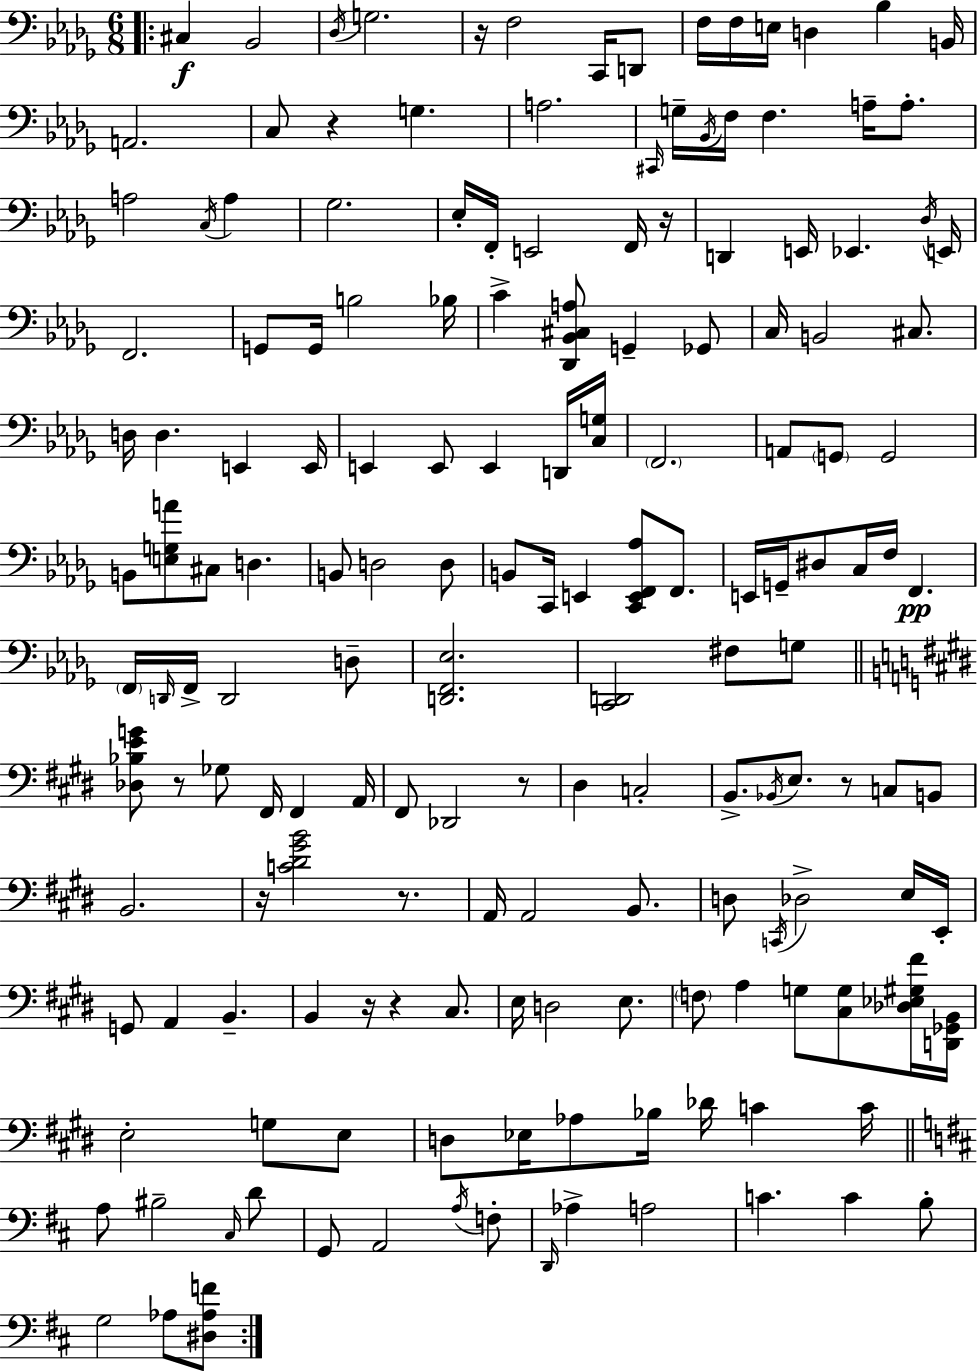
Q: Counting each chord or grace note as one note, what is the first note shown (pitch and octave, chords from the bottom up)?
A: C#3